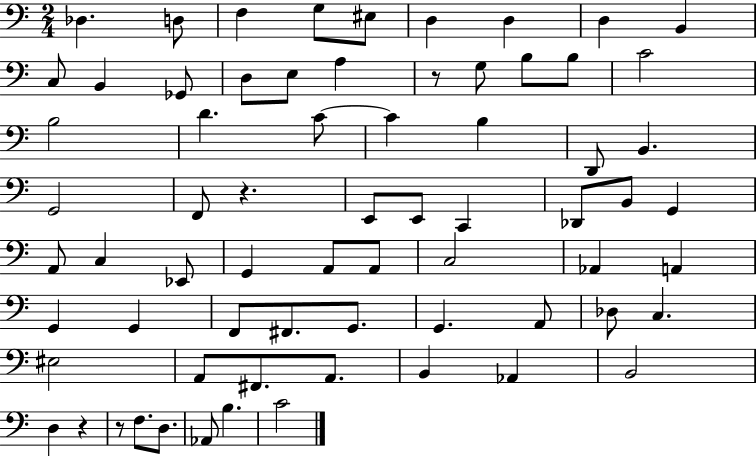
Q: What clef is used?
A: bass